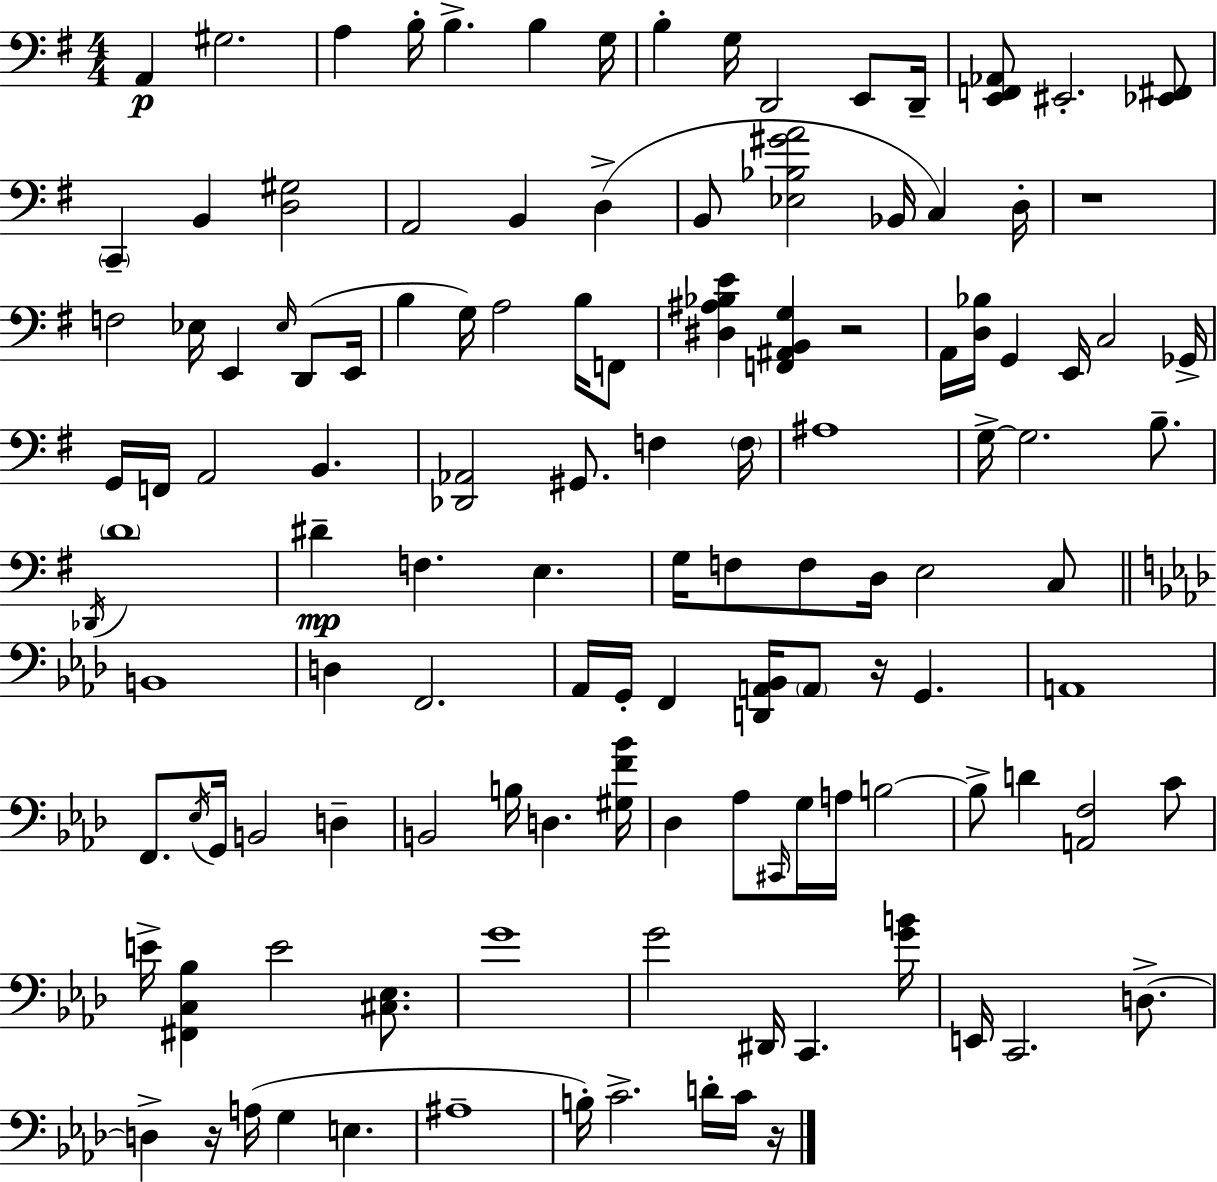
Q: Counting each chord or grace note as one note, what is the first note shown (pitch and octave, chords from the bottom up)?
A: A2